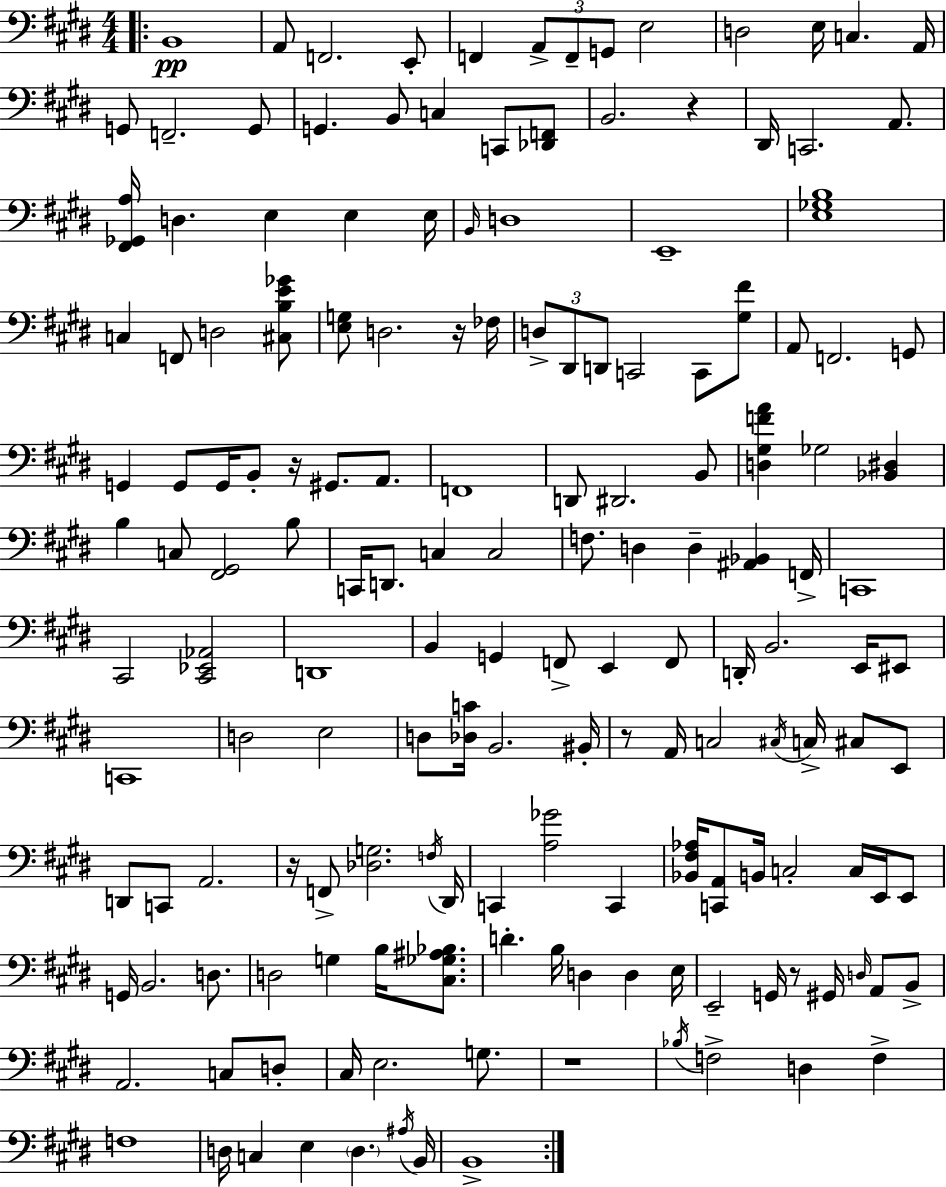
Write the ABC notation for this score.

X:1
T:
M:4/4
L:1/8
K:E clef=bass
|: !pp!B,,8 | A,, =F,,6 .E,, | =F,,2 (3!accent!A,, !tenuto!=F,, =G,, E,4 | =D,4 E,/2 =C,3 A,,/2 |
=G,, !tenuto!=F,,6 =G,, | =G,,3 B,, =C,2 =C,, [_D,,=F,,] | B,,6 z2 | D,,/2 =C,,6 A,,3/2 |
[F,,_G,,A,]/2 =D,3 E,2 E,2 E,/2 | {B,,/2} =D,8 | !tenuto!E,,8 | [E,_G,B,]8 |
=C,2 =F,, =D,4 [^C,B,E_G] | [E,=G,] =D,6 z/2 _F,/2 | (3!accent!=D, ^D,, =D,, =C,,4 =C,, [G,F] | A,, =F,,6 =G,, |
=G,,2 =G,, =G,,/2 .B,, z/2 ^G,,3/2 A,,3/2 | =F,,8 | =D,, ^D,,6 B,, | [=D,G,=FA]2 _G,4 [_B,,^D,]2 |
B,2 =C, [F,,G,,]4 B, | =C,,/2 =D,,3/2 =C,2 =C,4 | =F,3/2 =D,2 !tenuto!=D,2 [^A,,_B,,]2 !accent!=F,,/2 | =C,,8 |
C,,4 [C,,_E,,_A,,]4 | =D,,8 | B,,2 =G,,2 !accent!=F,, E,,2 =F,, | .=D,,/2 B,,6 E,,/2 ^E,, |
=C,,8 | =D,4 E,4 | =D, [_D,=C]/2 B,,6 .^B,,/2 | z A,,/2 =C,4 {/^C,/2} !accent!=C,/2 ^C, E,, |
=D,, =C,, A,,6 | z/2 !accent!=F,, [_D,=G,]6 {/=F,/2} ^D,,/2 | =C,,2 [A,_G]4 =C,,2 | [_B,,F,_A,]/2 [=C,,=A,,] =B,,/2 .=C,4 =C,/2 E,,/2 E,, |
=G,,/2 B,,6 =D,3/2 | =D,4 =G,2 B,/2 [C,_G,^A,_B,]3/2 | .=D3 B,/2 =D,2 =D,2 E,/2 | !tenuto!E,,4 =G,,/2 z ^G,,/2 {=D,/2} A,, !accent!B,, |
A,,6 =C, .=D, | C,/2 E,6 =G,3/2 | z8 | {/_B,/2} !accent!=F,4 =D,2 !accent!=F,2 |
=F,8 | =D,/2 =C,2 E,2 =D,3 {/^A,/2} B,,/2 | !accent!B,,8 :|